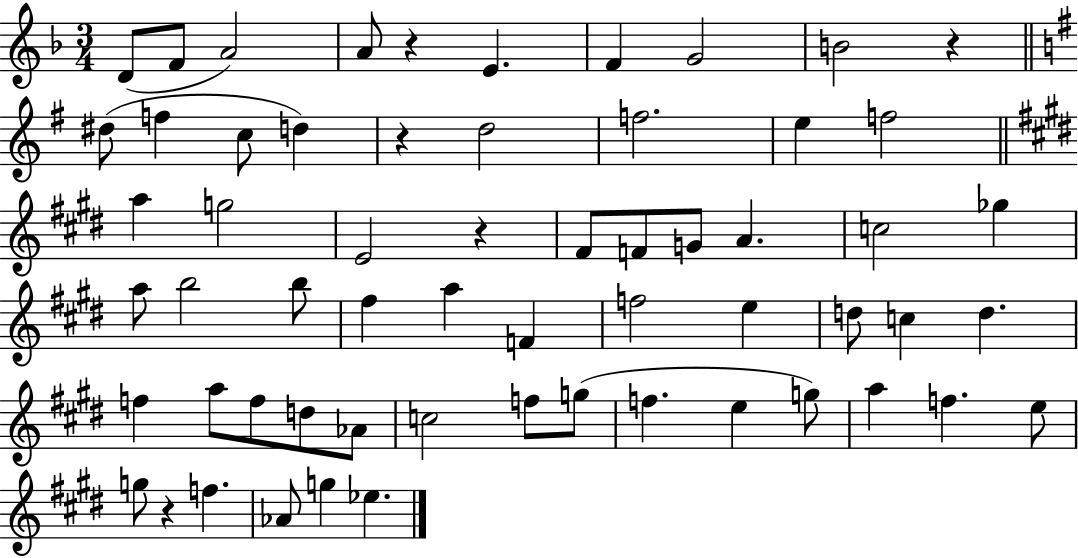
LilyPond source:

{
  \clef treble
  \numericTimeSignature
  \time 3/4
  \key f \major
  d'8( f'8 a'2) | a'8 r4 e'4. | f'4 g'2 | b'2 r4 | \break \bar "||" \break \key e \minor dis''8( f''4 c''8 d''4) | r4 d''2 | f''2. | e''4 f''2 | \break \bar "||" \break \key e \major a''4 g''2 | e'2 r4 | fis'8 f'8 g'8 a'4. | c''2 ges''4 | \break a''8 b''2 b''8 | fis''4 a''4 f'4 | f''2 e''4 | d''8 c''4 d''4. | \break f''4 a''8 f''8 d''8 aes'8 | c''2 f''8 g''8( | f''4. e''4 g''8) | a''4 f''4. e''8 | \break g''8 r4 f''4. | aes'8 g''4 ees''4. | \bar "|."
}